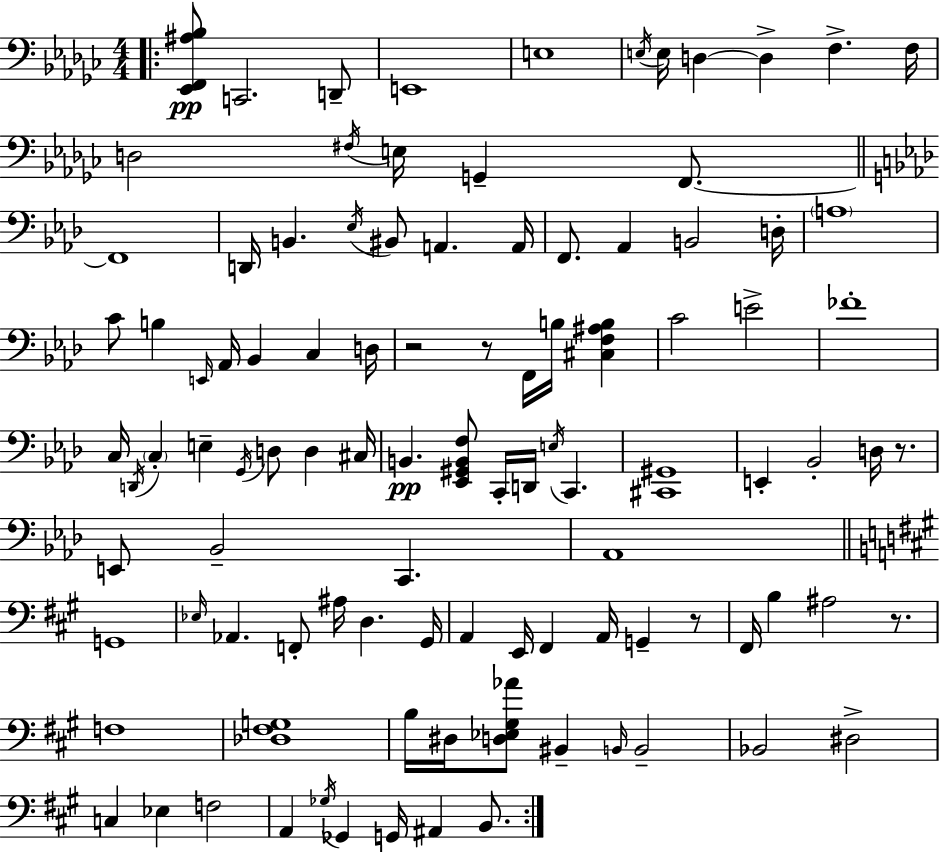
[Eb2,F2,A#3,Bb3]/e C2/h. D2/e E2/w E3/w {E3/s} E3/s D3/q D3/q F3/q. F3/s D3/h {F#3/s} E3/s G2/q F2/e. F2/w D2/s B2/q. {Eb3/s} B#2/e A2/q. A2/s F2/e. Ab2/q B2/h D3/s A3/w C4/e B3/q {E2/s} Ab2/s Bb2/q C3/q D3/s R/h R/e F2/s B3/s [C#3,F3,A#3,B3]/q C4/h E4/h Fb4/w C3/s {D2/s} C3/q E3/q {G2/s} D3/e D3/q C#3/s B2/q. [Eb2,G#2,B2,F3]/e C2/s D2/s {E3/s} C2/q. [C#2,G#2]/w E2/q Bb2/h D3/s R/e. E2/e Bb2/h C2/q. Ab2/w G2/w {Eb3/s} Ab2/q. F2/e A#3/s D3/q. G#2/s A2/q E2/s F#2/q A2/s G2/q R/e F#2/s B3/q A#3/h R/e. F3/w [Db3,F#3,G3]/w B3/s D#3/s [D3,Eb3,G#3,Ab4]/e B#2/q {B2/s} B2/h Bb2/h D#3/h C3/q Eb3/q F3/h A2/q {Gb3/s} Gb2/q G2/s A#2/q B2/e.